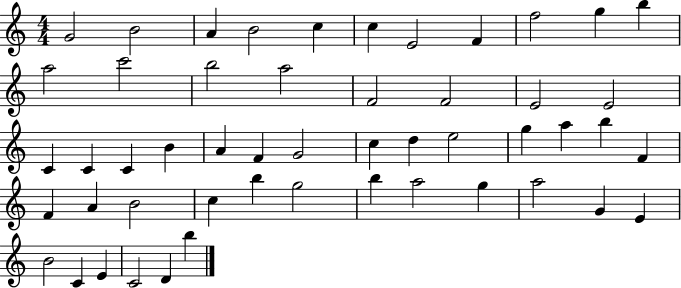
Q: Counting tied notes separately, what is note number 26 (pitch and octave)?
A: G4